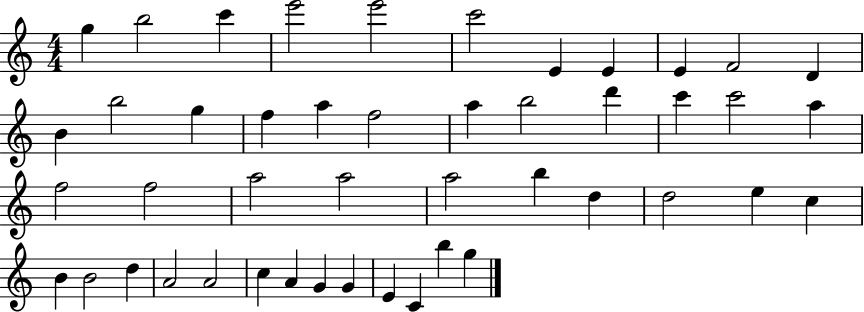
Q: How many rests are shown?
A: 0